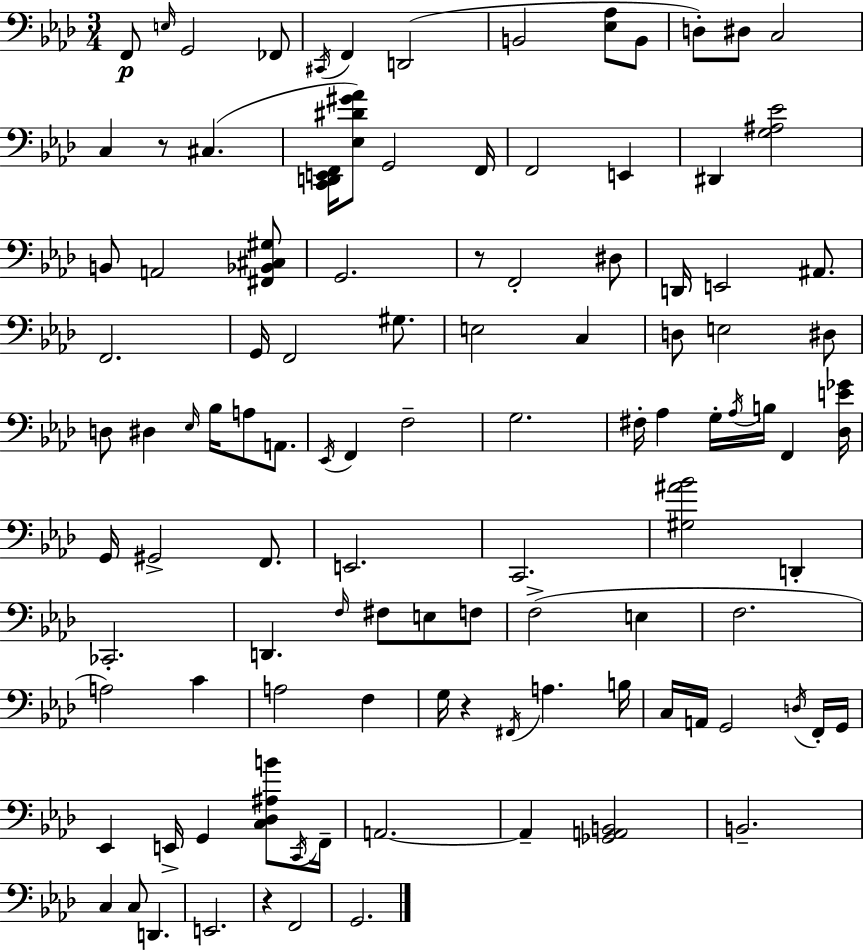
{
  \clef bass
  \numericTimeSignature
  \time 3/4
  \key aes \major
  f,8\p \grace { e16 } g,2 fes,8 | \acciaccatura { cis,16 } f,4 d,2( | b,2 <ees aes>8 b,8 | d8-.) dis8 c2 | \break c4 r8 cis4.( | <c, d, e, f,>16 <ees dis' gis' aes'>8) g,2 f,16 | f,2 e,4 | dis,4 <g ais ees'>2 | \break b,8 a,2 <fis, bes, cis gis>8 | g,2. | r8 f,2-. dis8 | d,16 e,2 ais,8. | \break f,2. | g,16 f,2 gis8. | e2 c4 | d8 e2 dis8 | \break d8 dis4 \grace { ees16 } bes16 a8 a,8. | \acciaccatura { ees,16 } f,4 f2-- | g2. | fis16-. aes4 g16-. \acciaccatura { aes16 } b16 f,4 <des e' ges'>16 | \break g,16 gis,2-> f,8. | e,2. | c,2. | <gis ais' bes'>2 d,4-. | \break ces,2.-. | d,4. \grace { f16 } fis8 e8 f8 | f2->( e4 | f2. | \break a2) c'4 | a2 f4 | g16 r4 \acciaccatura { fis,16 } a4. b16 | c16 a,16 g,2 \acciaccatura { d16 } f,16-. g,16 | \break ees,4 e,16-> g,4 <c des ais b'>8 \acciaccatura { c,16 } f,16-- | a,2.~ | a,4-- <ges, a, b,>2 | b,2.-- | \break c4 c8 d,4. | e,2. | r4 f,2 | g,2. | \break \bar "|."
}